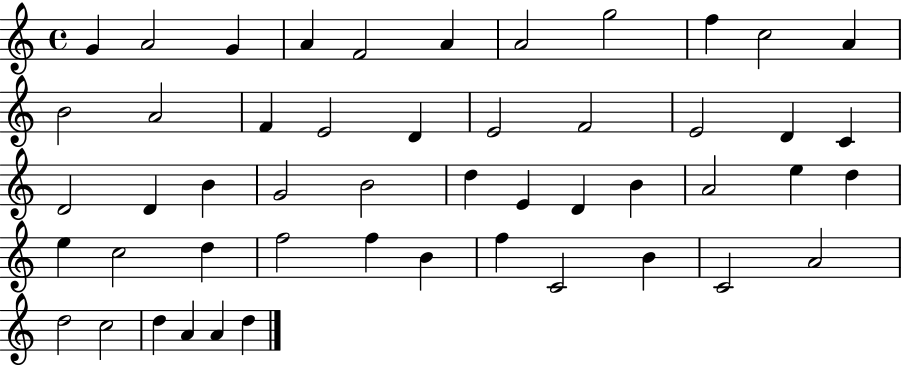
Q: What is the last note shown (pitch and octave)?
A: D5